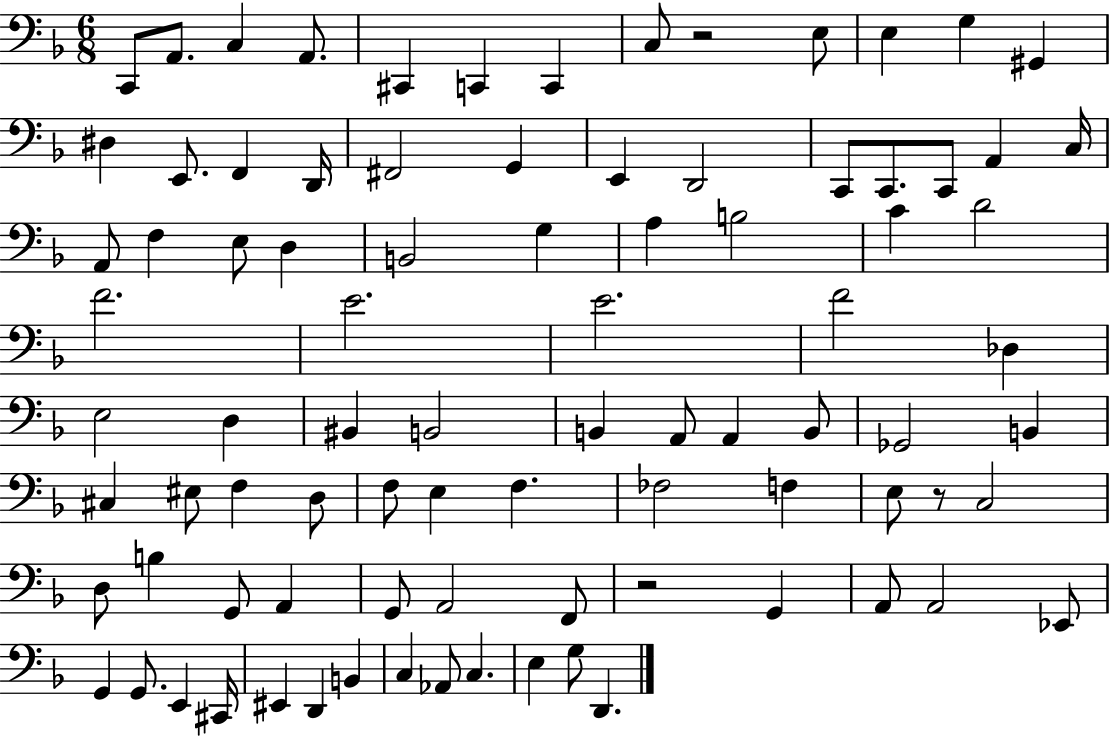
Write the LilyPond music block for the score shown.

{
  \clef bass
  \numericTimeSignature
  \time 6/8
  \key f \major
  c,8 a,8. c4 a,8. | cis,4 c,4 c,4 | c8 r2 e8 | e4 g4 gis,4 | \break dis4 e,8. f,4 d,16 | fis,2 g,4 | e,4 d,2 | c,8 c,8. c,8 a,4 c16 | \break a,8 f4 e8 d4 | b,2 g4 | a4 b2 | c'4 d'2 | \break f'2. | e'2. | e'2. | f'2 des4 | \break e2 d4 | bis,4 b,2 | b,4 a,8 a,4 b,8 | ges,2 b,4 | \break cis4 eis8 f4 d8 | f8 e4 f4. | fes2 f4 | e8 r8 c2 | \break d8 b4 g,8 a,4 | g,8 a,2 f,8 | r2 g,4 | a,8 a,2 ees,8 | \break g,4 g,8. e,4 cis,16 | eis,4 d,4 b,4 | c4 aes,8 c4. | e4 g8 d,4. | \break \bar "|."
}